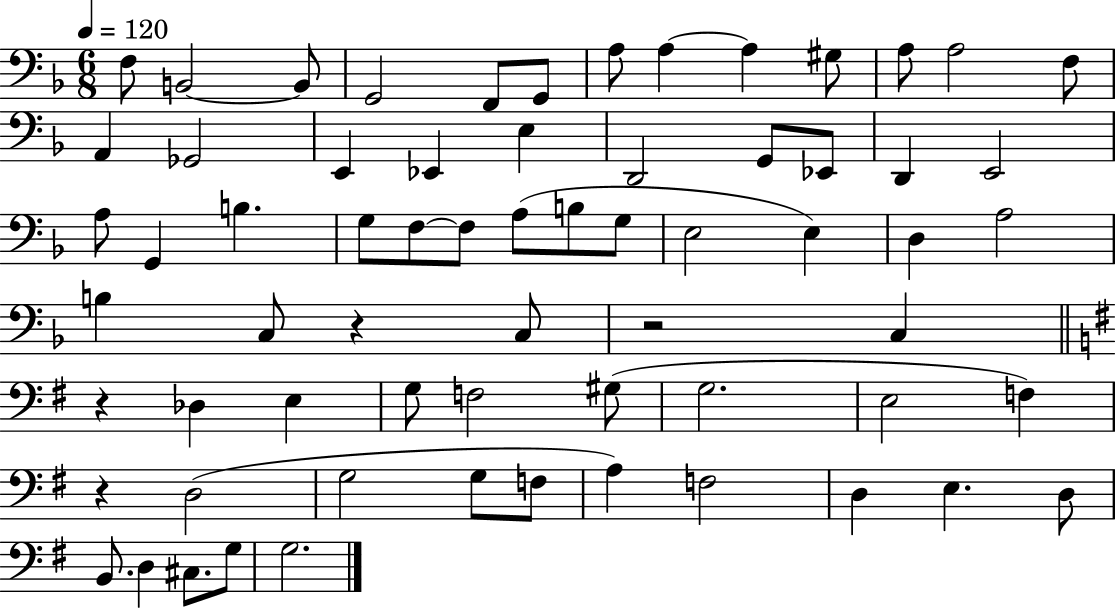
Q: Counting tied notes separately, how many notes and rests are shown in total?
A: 66